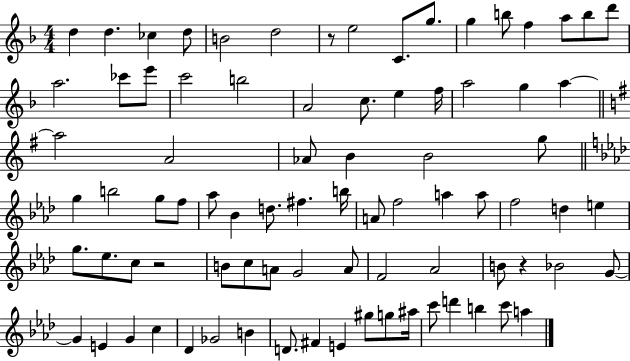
X:1
T:
M:4/4
L:1/8
K:F
d2 d3 _c2 d | =B4 d4 | z e4 C3/2 g3/2 | g2 =b f2 a =b d' |
a6 _c' e' | c'4 =b4 | A4 c3/2 e2 f/2 | a4 g2 a2- ||
K:G
a4 A4 | _A B2 B4 g ||
K:Fm
g2 =b4 g f | a B2 =d3/2 ^f3 =b/2 | =A f4 =a2 =a | f4 =d2 =e2 |
g3/2 e3/2 c z4 | =B c =A G4 =A | F4 A4 | =B z2 _B4 G- |
G2 =E2 G2 c2 | D2 _G4 =B2 | =D3/2 ^F2 =E2 ^g =g ^a/2 | c' =d'2 =b2 c' =a2 |]